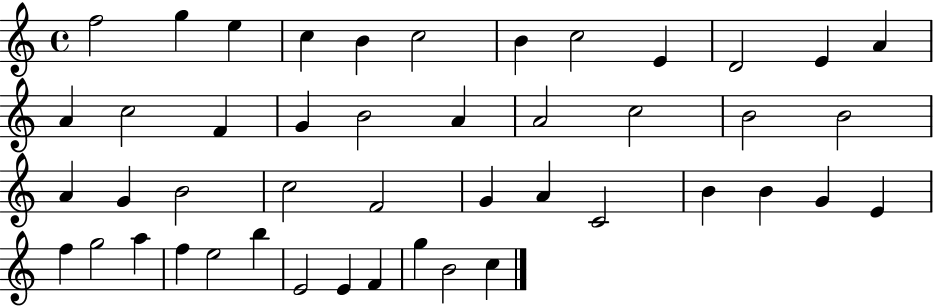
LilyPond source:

{
  \clef treble
  \time 4/4
  \defaultTimeSignature
  \key c \major
  f''2 g''4 e''4 | c''4 b'4 c''2 | b'4 c''2 e'4 | d'2 e'4 a'4 | \break a'4 c''2 f'4 | g'4 b'2 a'4 | a'2 c''2 | b'2 b'2 | \break a'4 g'4 b'2 | c''2 f'2 | g'4 a'4 c'2 | b'4 b'4 g'4 e'4 | \break f''4 g''2 a''4 | f''4 e''2 b''4 | e'2 e'4 f'4 | g''4 b'2 c''4 | \break \bar "|."
}